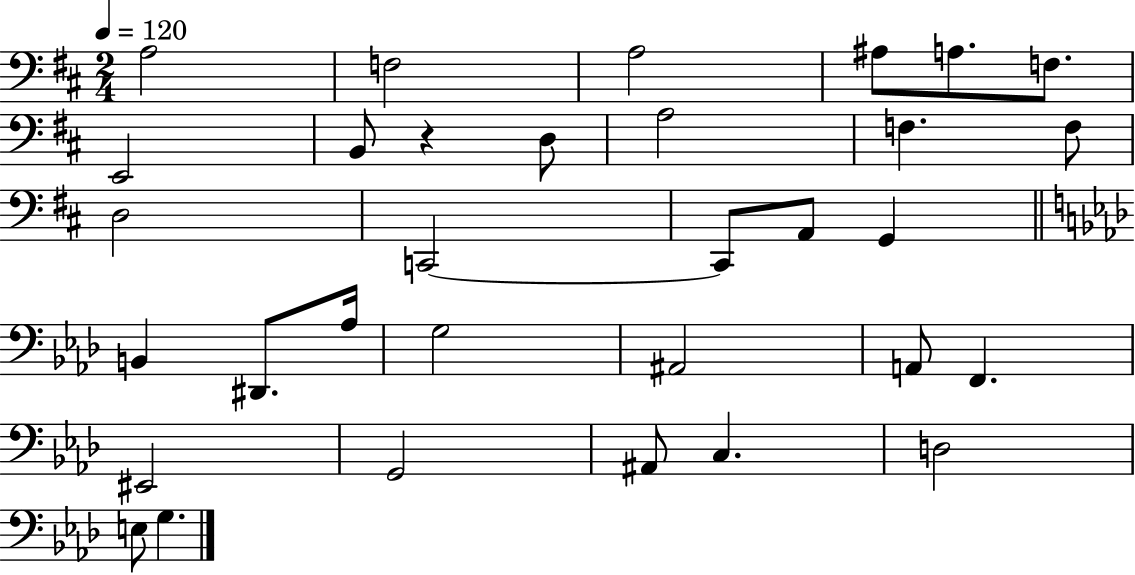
A3/h F3/h A3/h A#3/e A3/e. F3/e. E2/h B2/e R/q D3/e A3/h F3/q. F3/e D3/h C2/h C2/e A2/e G2/q B2/q D#2/e. Ab3/s G3/h A#2/h A2/e F2/q. E#2/h G2/h A#2/e C3/q. D3/h E3/e G3/q.